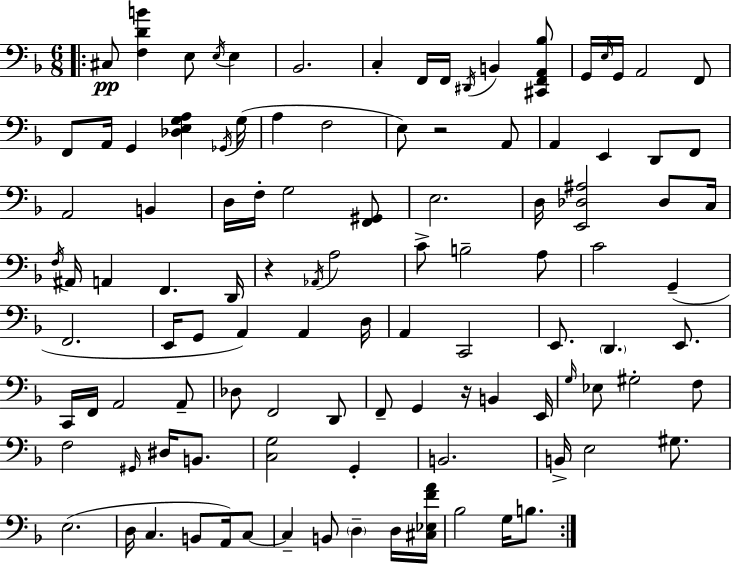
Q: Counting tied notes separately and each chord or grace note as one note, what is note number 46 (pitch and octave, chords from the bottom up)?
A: F2